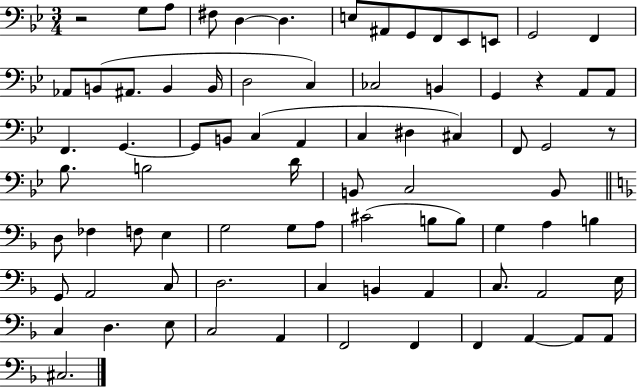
R/h G3/e A3/e F#3/e D3/q D3/q. E3/e A#2/e G2/e F2/e Eb2/e E2/e G2/h F2/q Ab2/e B2/e A#2/e. B2/q B2/s D3/h C3/q Cb3/h B2/q G2/q R/q A2/e A2/e F2/q. G2/q. G2/e B2/e C3/q A2/q C3/q D#3/q C#3/q F2/e G2/h R/e Bb3/e. B3/h D4/s B2/e C3/h B2/e D3/e Fb3/q F3/e E3/q G3/h G3/e A3/e C#4/h B3/e B3/e G3/q A3/q B3/q G2/e A2/h C3/e D3/h. C3/q B2/q A2/q C3/e. A2/h E3/s C3/q D3/q. E3/e C3/h A2/q F2/h F2/q F2/q A2/q A2/e A2/e C#3/h.